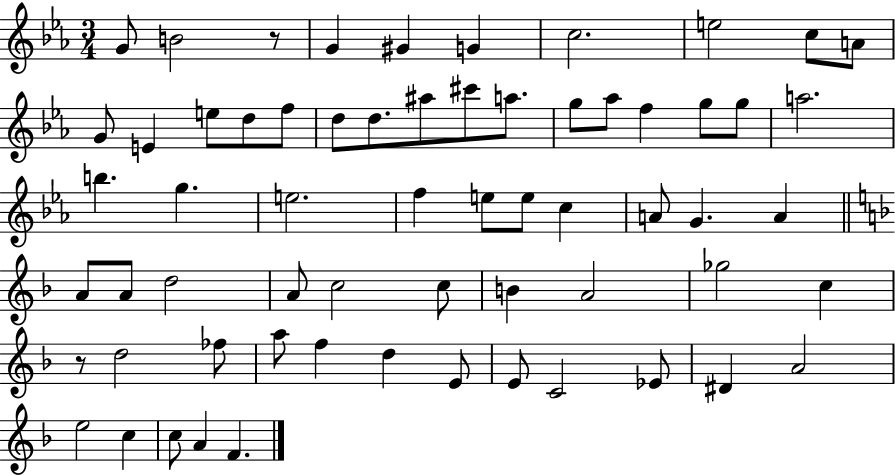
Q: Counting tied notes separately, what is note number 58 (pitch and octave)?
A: C5